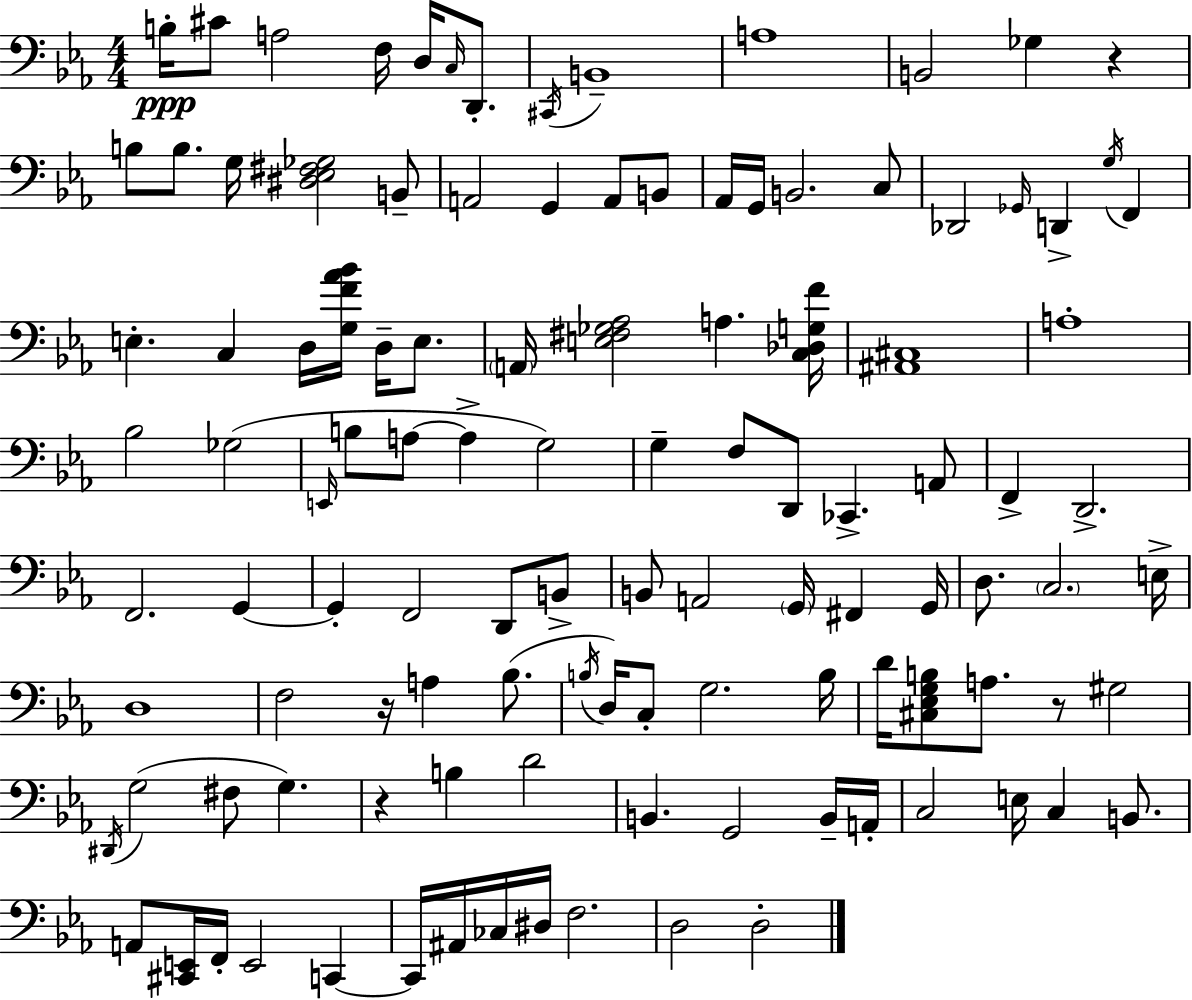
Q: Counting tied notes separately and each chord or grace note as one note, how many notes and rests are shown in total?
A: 113